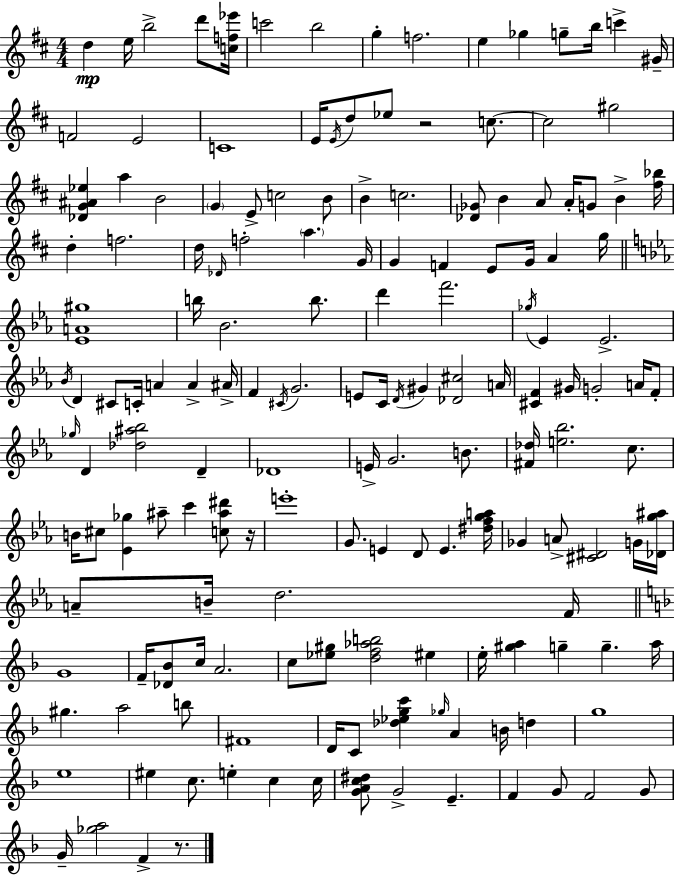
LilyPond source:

{
  \clef treble
  \numericTimeSignature
  \time 4/4
  \key d \major
  d''4\mp e''16 b''2-> d'''8 <c'' f'' ees'''>16 | c'''2 b''2 | g''4-. f''2. | e''4 ges''4 g''8-- b''16 c'''4-> gis'16-- | \break f'2 e'2 | c'1 | e'16 \acciaccatura { e'16 } d''8 ees''8 r2 c''8.~ | c''2 gis''2 | \break <des' g' ais' ees''>4 a''4 b'2 | \parenthesize g'4 e'8-> c''2 b'8 | b'4-> c''2. | <des' ges'>8 b'4 a'8 a'16-. g'8 b'4-> <fis'' bes''>16 | \break d''4-. f''2. | d''16 \grace { des'16 } f''2-. \parenthesize a''4. g'16 | g'4 f'4 e'8 g'16 a'4 g''16 | \bar "||" \break \key ees \major <ees' a' gis''>1 | b''16 bes'2. b''8. | d'''4 f'''2. | \acciaccatura { ges''16 } ees'4 ees'2.-> | \break \acciaccatura { bes'16 } d'4 cis'8 c'16-. a'4 a'4-> ais'16-> | f'4 \acciaccatura { cis'16 } g'2. | e'8 c'16 \acciaccatura { d'16 } gis'4 <des' cis''>2 a'16 | <cis' f'>4 gis'16 g'2-. a'16 f'8-. | \break \grace { ges''16 } d'4 <des'' ais'' bes''>2 d'4-- | des'1 | e'16-> g'2. b'8. | <fis' des''>16 <e'' bes''>2. c''8. | \break b'16 cis''8 <ees' ges''>4 ais''8-- c'''4 <c'' ais'' dis'''>8 r16 | e'''1-. | g'8. e'4 d'8 e'4. <dis'' f'' g'' a''>16 | ges'4 a'8-> <cis' dis'>2 g'16 <des' g'' ais''>16 | \break a'8-- b'16-- d''2. f'16 | \bar "||" \break \key f \major g'1 | f'16-- <des' bes'>8 c''16 a'2. | c''8 <ees'' gis''>8 <d'' f'' aes'' b''>2 eis''4 | e''16-. <gis'' a''>4 g''4-- g''4.-- a''16 | \break gis''4. a''2 b''8 | fis'1 | d'16 c'8 <des'' ees'' g'' c'''>4 \grace { ges''16 } a'4 b'16 d''4 | g''1 | \break e''1 | eis''4 c''8. e''4-. c''4 c''16 | <g' a' c'' dis''>8 g'2-> e'4.-- | f'4 g'8 f'2 g'8 | \break g'16-- <ges'' a''>2 f'4-> r8. | \bar "|."
}